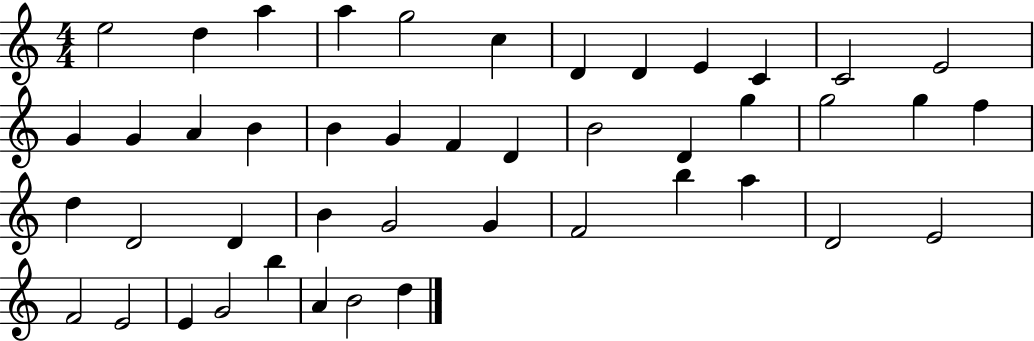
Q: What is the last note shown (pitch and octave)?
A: D5